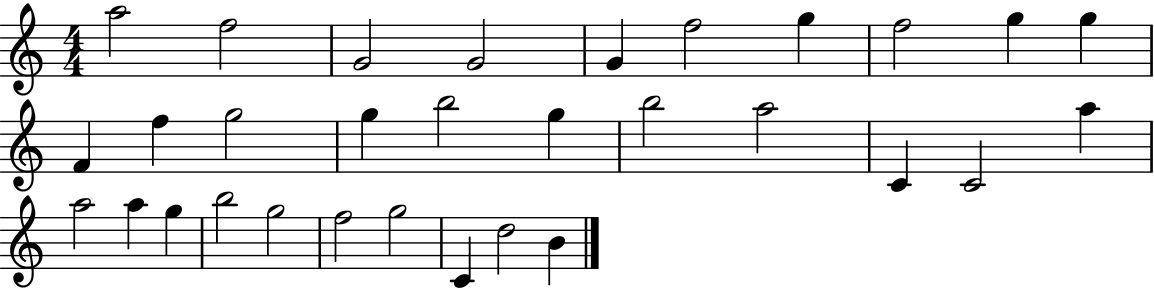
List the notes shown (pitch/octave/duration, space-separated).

A5/h F5/h G4/h G4/h G4/q F5/h G5/q F5/h G5/q G5/q F4/q F5/q G5/h G5/q B5/h G5/q B5/h A5/h C4/q C4/h A5/q A5/h A5/q G5/q B5/h G5/h F5/h G5/h C4/q D5/h B4/q